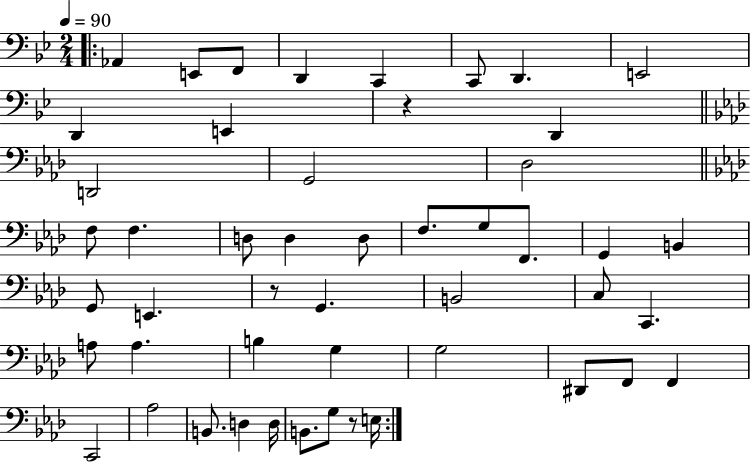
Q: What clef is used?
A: bass